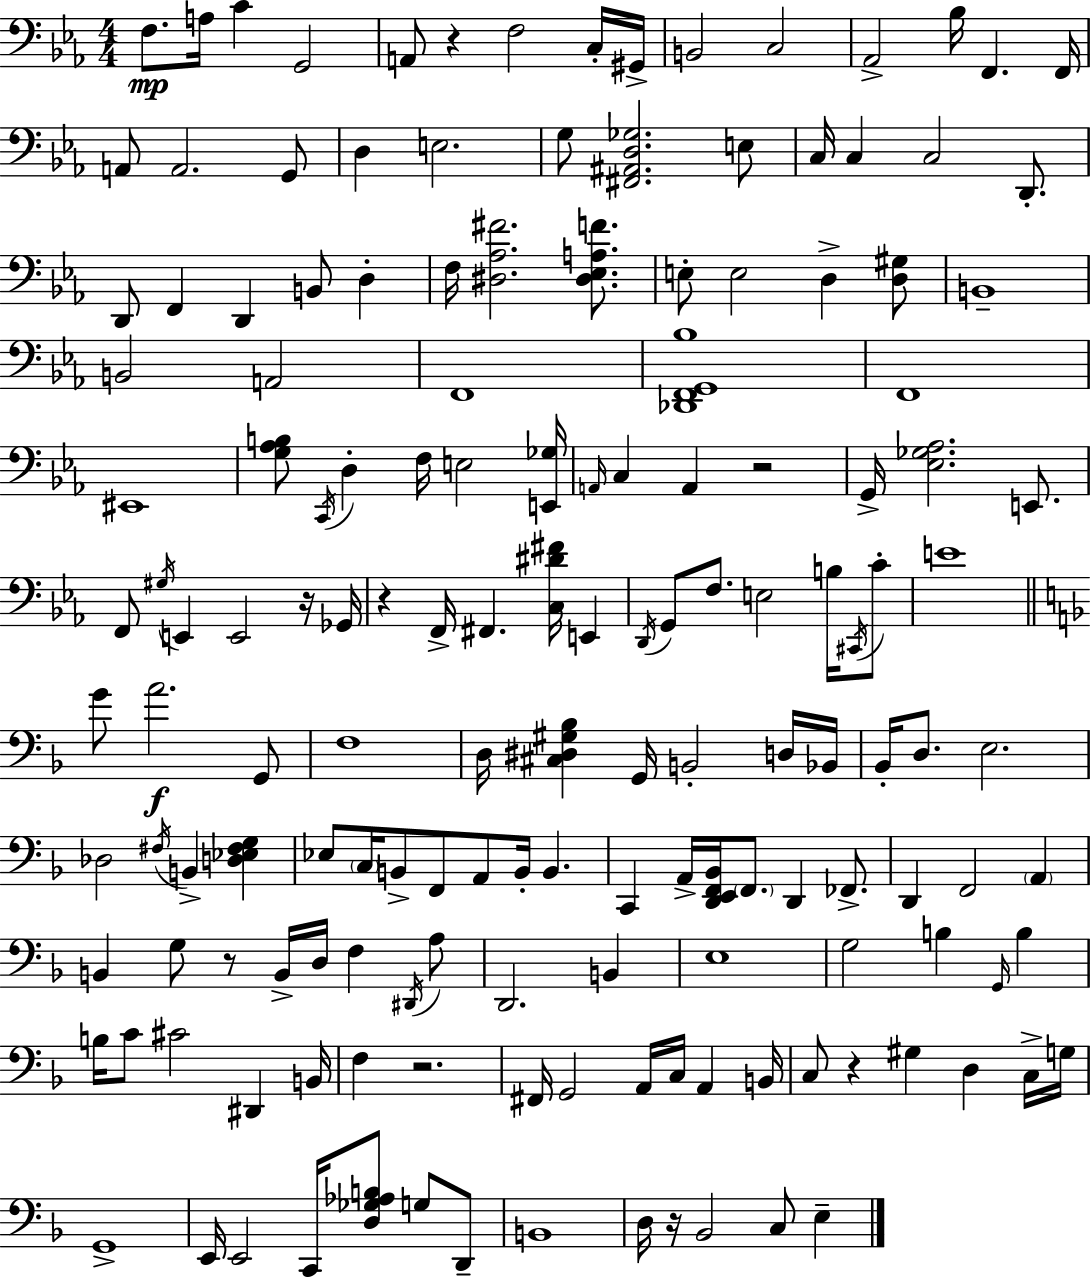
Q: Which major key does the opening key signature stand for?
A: Eb major